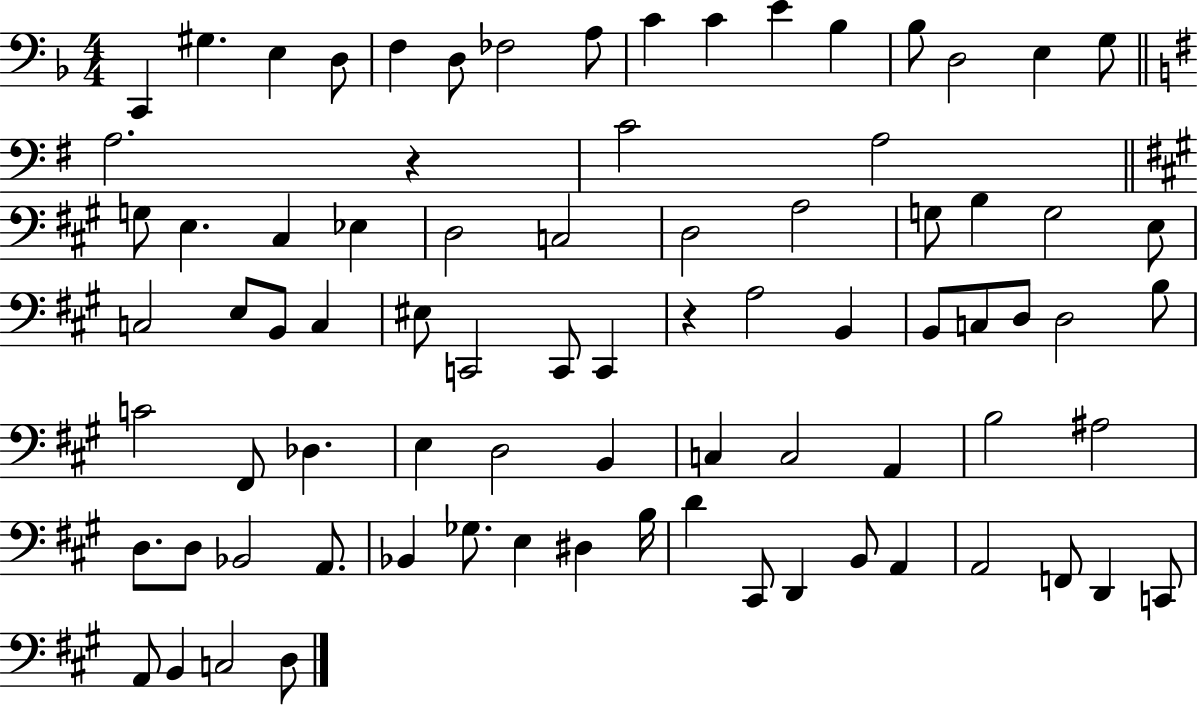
C2/q G#3/q. E3/q D3/e F3/q D3/e Fb3/h A3/e C4/q C4/q E4/q Bb3/q Bb3/e D3/h E3/q G3/e A3/h. R/q C4/h A3/h G3/e E3/q. C#3/q Eb3/q D3/h C3/h D3/h A3/h G3/e B3/q G3/h E3/e C3/h E3/e B2/e C3/q E#3/e C2/h C2/e C2/q R/q A3/h B2/q B2/e C3/e D3/e D3/h B3/e C4/h F#2/e Db3/q. E3/q D3/h B2/q C3/q C3/h A2/q B3/h A#3/h D3/e. D3/e Bb2/h A2/e. Bb2/q Gb3/e. E3/q D#3/q B3/s D4/q C#2/e D2/q B2/e A2/q A2/h F2/e D2/q C2/e A2/e B2/q C3/h D3/e